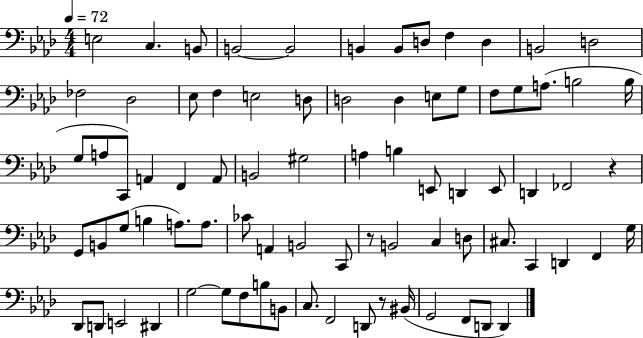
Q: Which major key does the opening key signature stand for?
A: Ab major